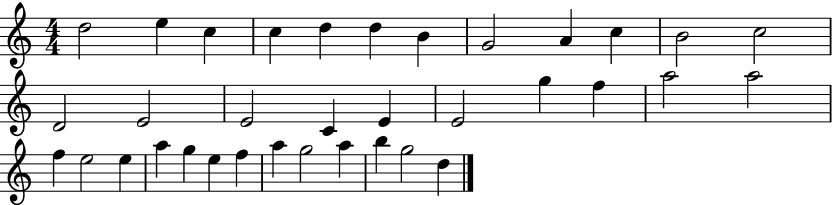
{
  \clef treble
  \numericTimeSignature
  \time 4/4
  \key c \major
  d''2 e''4 c''4 | c''4 d''4 d''4 b'4 | g'2 a'4 c''4 | b'2 c''2 | \break d'2 e'2 | e'2 c'4 e'4 | e'2 g''4 f''4 | a''2 a''2 | \break f''4 e''2 e''4 | a''4 g''4 e''4 f''4 | a''4 g''2 a''4 | b''4 g''2 d''4 | \break \bar "|."
}